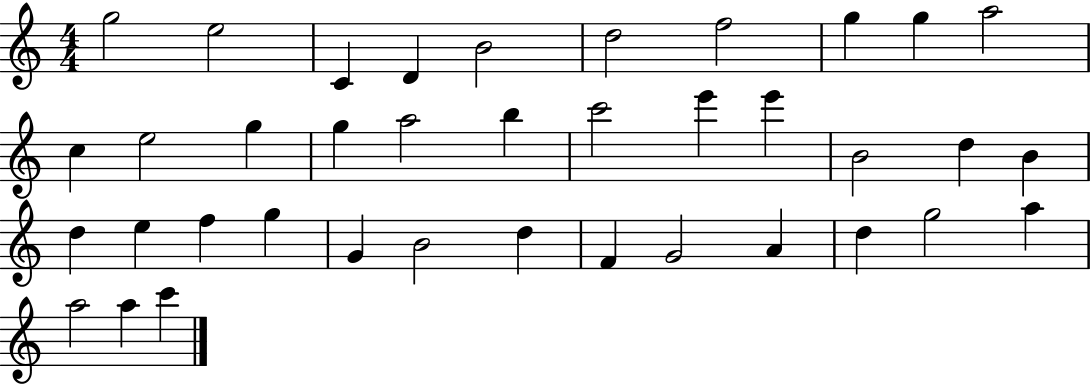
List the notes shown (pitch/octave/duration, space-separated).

G5/h E5/h C4/q D4/q B4/h D5/h F5/h G5/q G5/q A5/h C5/q E5/h G5/q G5/q A5/h B5/q C6/h E6/q E6/q B4/h D5/q B4/q D5/q E5/q F5/q G5/q G4/q B4/h D5/q F4/q G4/h A4/q D5/q G5/h A5/q A5/h A5/q C6/q